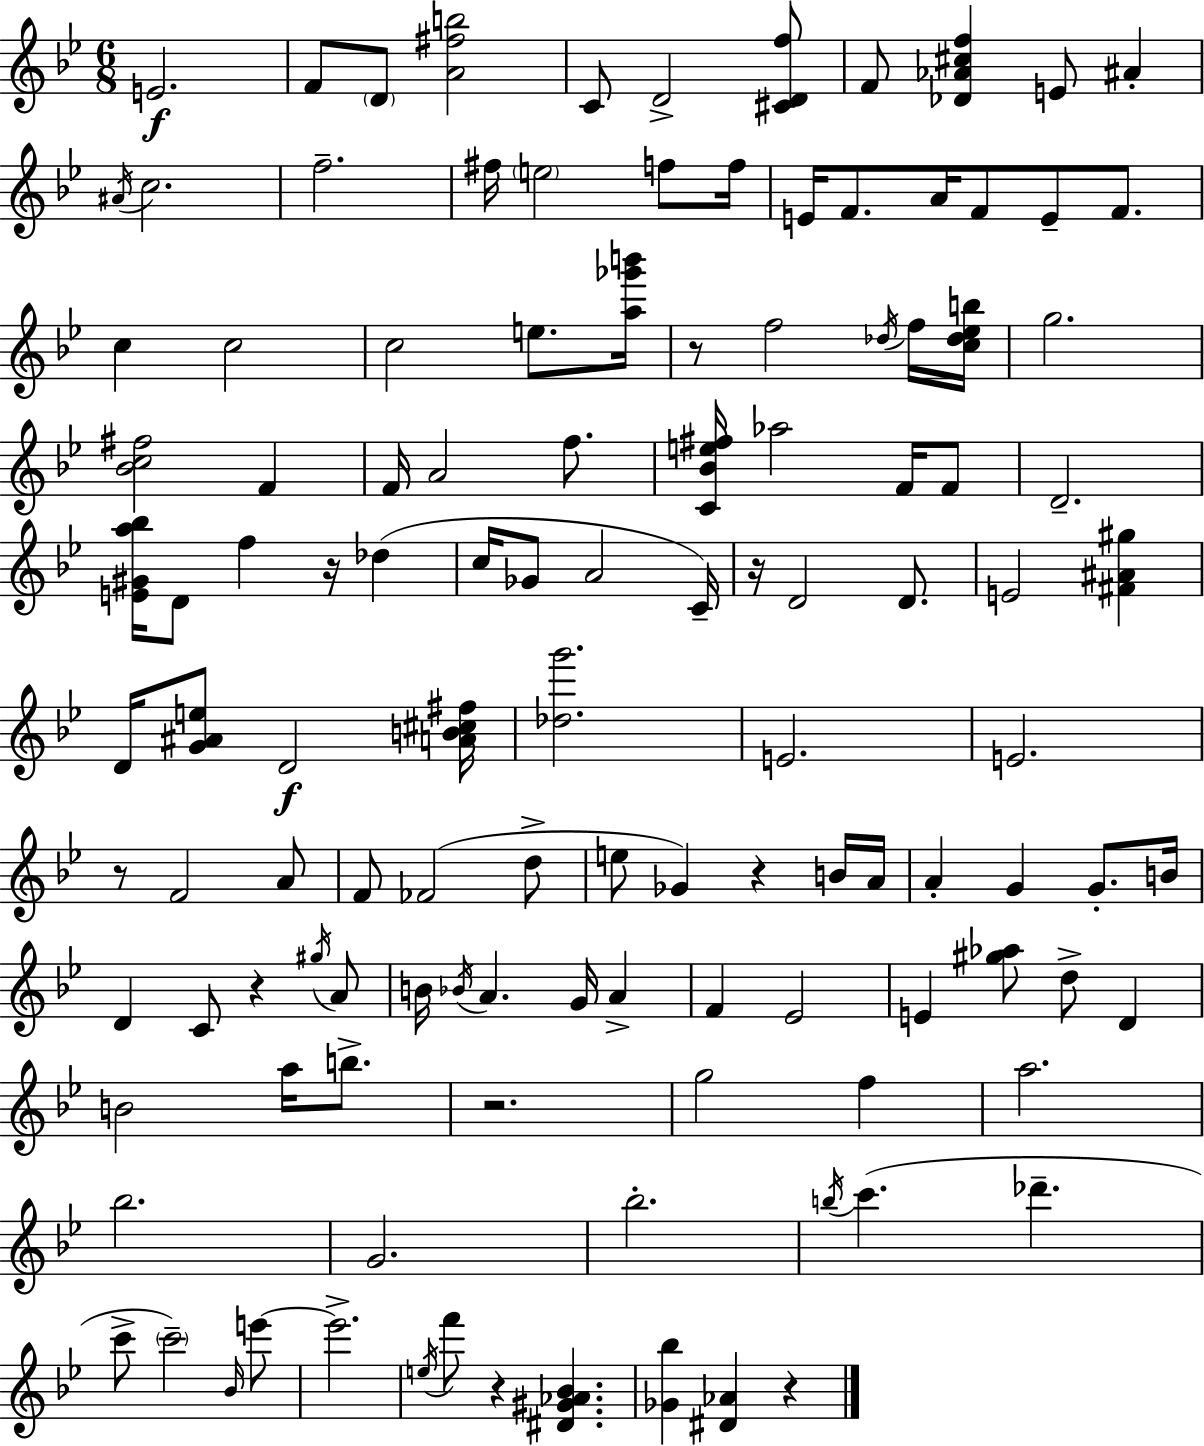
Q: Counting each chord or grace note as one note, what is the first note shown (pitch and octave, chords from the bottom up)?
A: E4